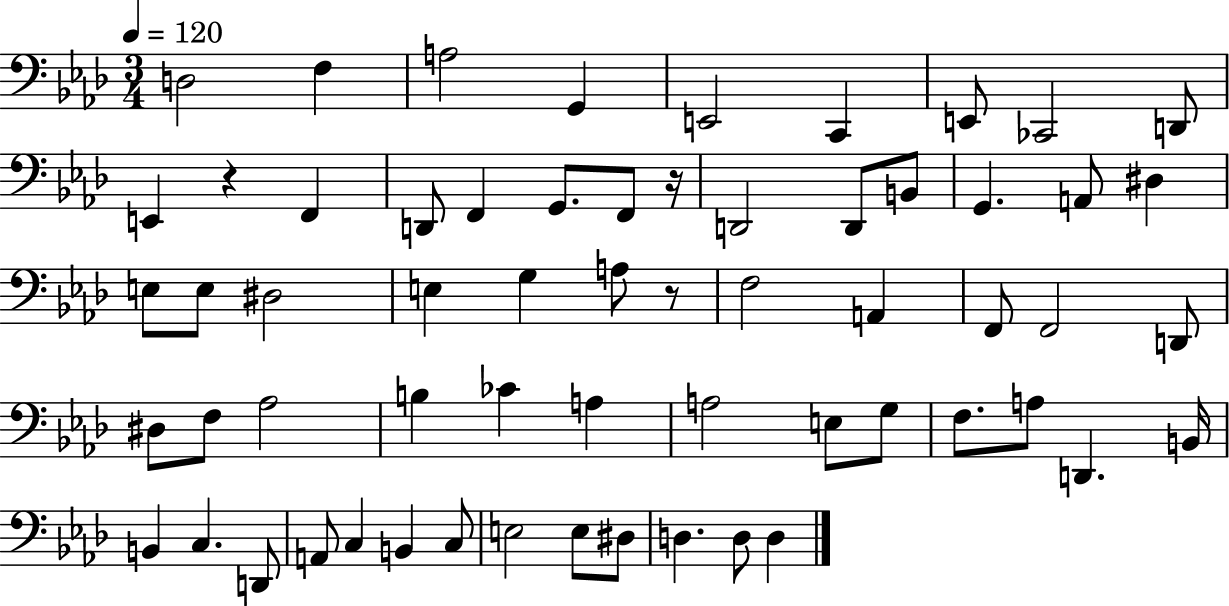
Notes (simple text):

D3/h F3/q A3/h G2/q E2/h C2/q E2/e Cb2/h D2/e E2/q R/q F2/q D2/e F2/q G2/e. F2/e R/s D2/h D2/e B2/e G2/q. A2/e D#3/q E3/e E3/e D#3/h E3/q G3/q A3/e R/e F3/h A2/q F2/e F2/h D2/e D#3/e F3/e Ab3/h B3/q Cb4/q A3/q A3/h E3/e G3/e F3/e. A3/e D2/q. B2/s B2/q C3/q. D2/e A2/e C3/q B2/q C3/e E3/h E3/e D#3/e D3/q. D3/e D3/q